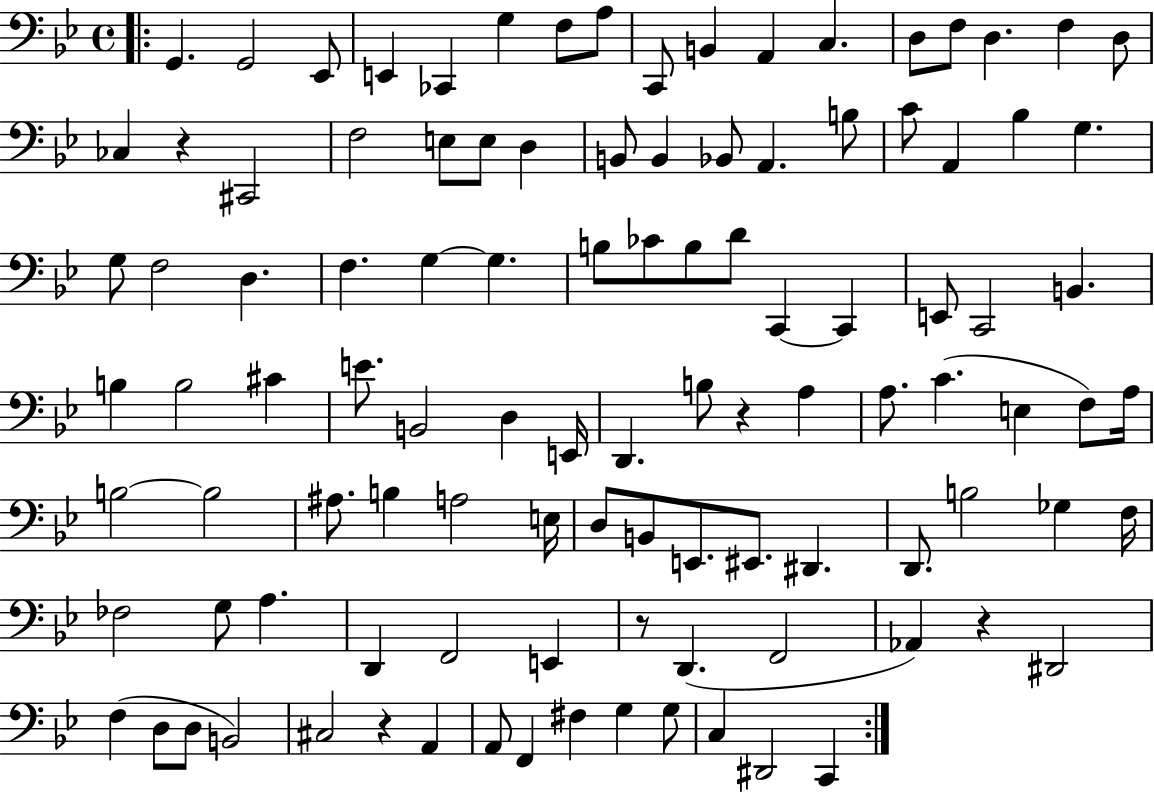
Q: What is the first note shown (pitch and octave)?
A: G2